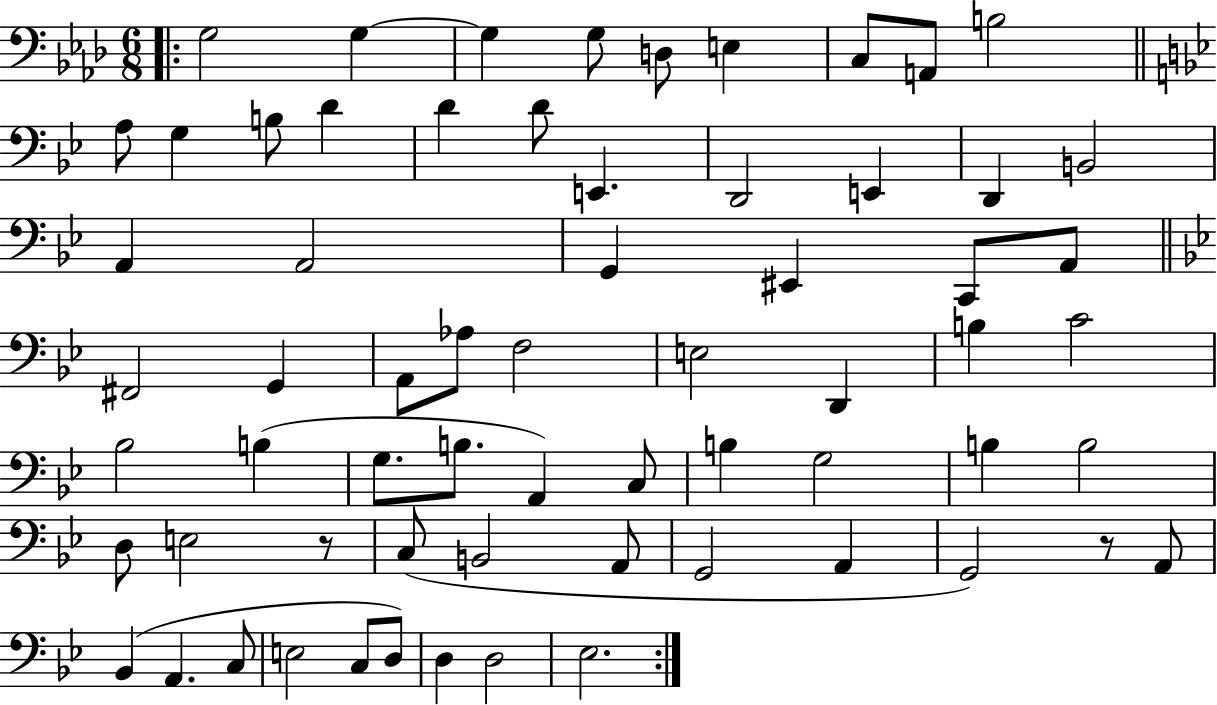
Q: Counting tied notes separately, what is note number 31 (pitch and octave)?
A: F3